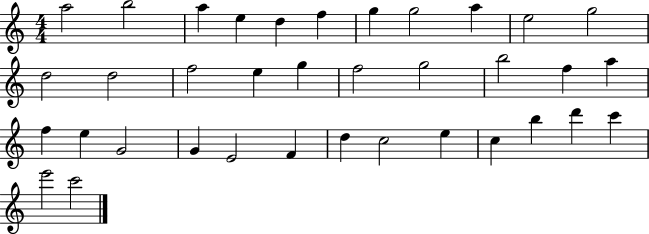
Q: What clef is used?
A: treble